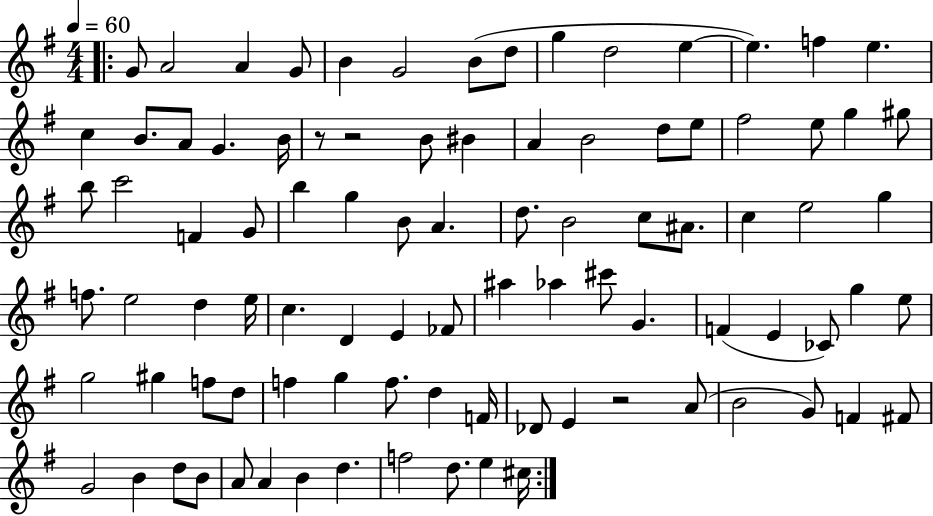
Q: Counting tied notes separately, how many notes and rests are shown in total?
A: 92